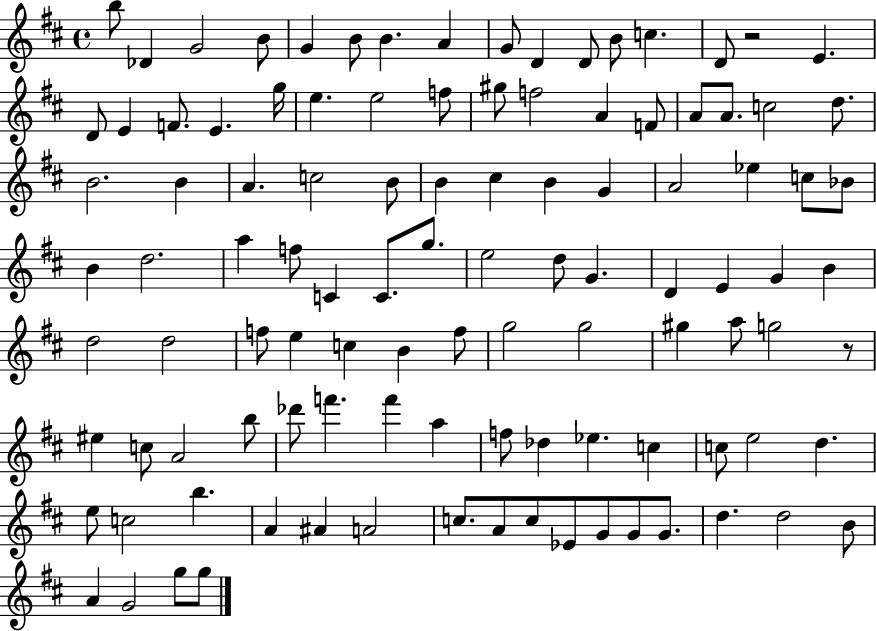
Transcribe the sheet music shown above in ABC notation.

X:1
T:
M:C
L:1/8
K:D
b _D2 G4 B | G2 B B3 A2 | G D2 D B =c3 | D z4 E3 |
D E2 =F3/2 E3 g/2 | e3 e4 =f | ^g =f4 A2 =F | A A3/2 =c4 d3/2 |
B6 B2 | A3 =c4 B | B2 c2 B2 G2 | A4 _e2 =c _B |
B2 d6 | a2 =f =C2 =C3/2 g3/2 | e4 d G3 | D2 E2 G2 B2 |
d4 d4 | =f e2 =c2 B2 =f | g4 g4 | ^g2 a =g4 z |
^e2 =c A4 b | _d' =f'3 =f'2 a2 | =f _d2 _e3 =c2 | =c e4 d3 |
e =c4 b3 | A2 ^A2 =A4 | =c3/2 A =c _E G G G3/2 | d3 d4 B |
A2 G4 g g |]